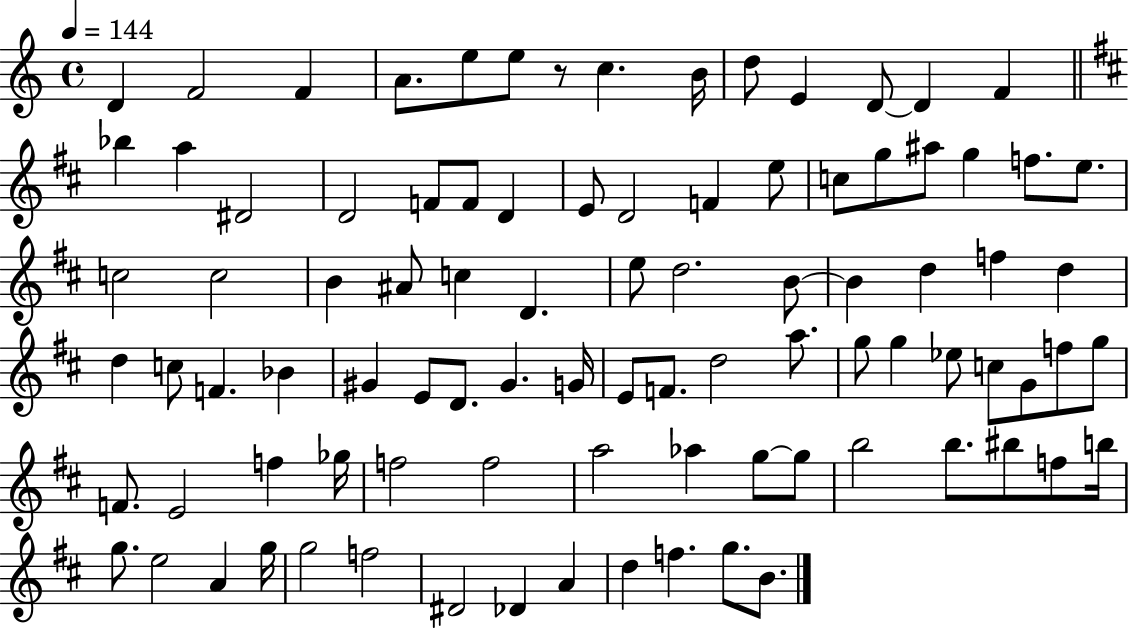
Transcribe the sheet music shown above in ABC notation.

X:1
T:
M:C
L:1/8
Q:1/4=144
K:C
D2 F4 F2 | A3/2 e e z c3 B/2 | d E2 D- D2 F2 ||
K:D
_b2 a2 ^D4 | D4 =F =F D2 | E D4 =F2 e | =c g ^a g2 =f3/2 e3/2 |
=c4 =c4 | B2 ^A =c2 D3 | e d6 B- | B2 d2 =f2 d2 |
d2 =c =F3 _B2 | ^G2 E D3/2 ^G3 =G/2 | E =F3/2 d4 a3/2 | g g2 _e =c G =f g |
=F3/2 E4 =f2 _g/2 | =f4 =f4 | a4 _a2 g- g | b4 b3/2 ^b =f =b/2 |
g3/2 e4 A2 g/2 | g4 =f4 | ^D4 _D2 A2 | d2 =f3 g3/2 B3/2 |]